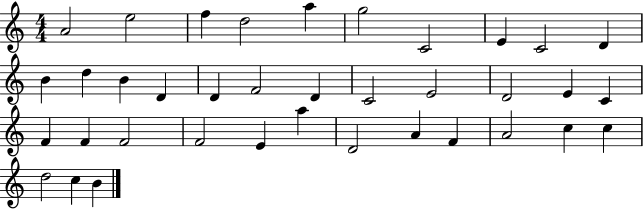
{
  \clef treble
  \numericTimeSignature
  \time 4/4
  \key c \major
  a'2 e''2 | f''4 d''2 a''4 | g''2 c'2 | e'4 c'2 d'4 | \break b'4 d''4 b'4 d'4 | d'4 f'2 d'4 | c'2 e'2 | d'2 e'4 c'4 | \break f'4 f'4 f'2 | f'2 e'4 a''4 | d'2 a'4 f'4 | a'2 c''4 c''4 | \break d''2 c''4 b'4 | \bar "|."
}